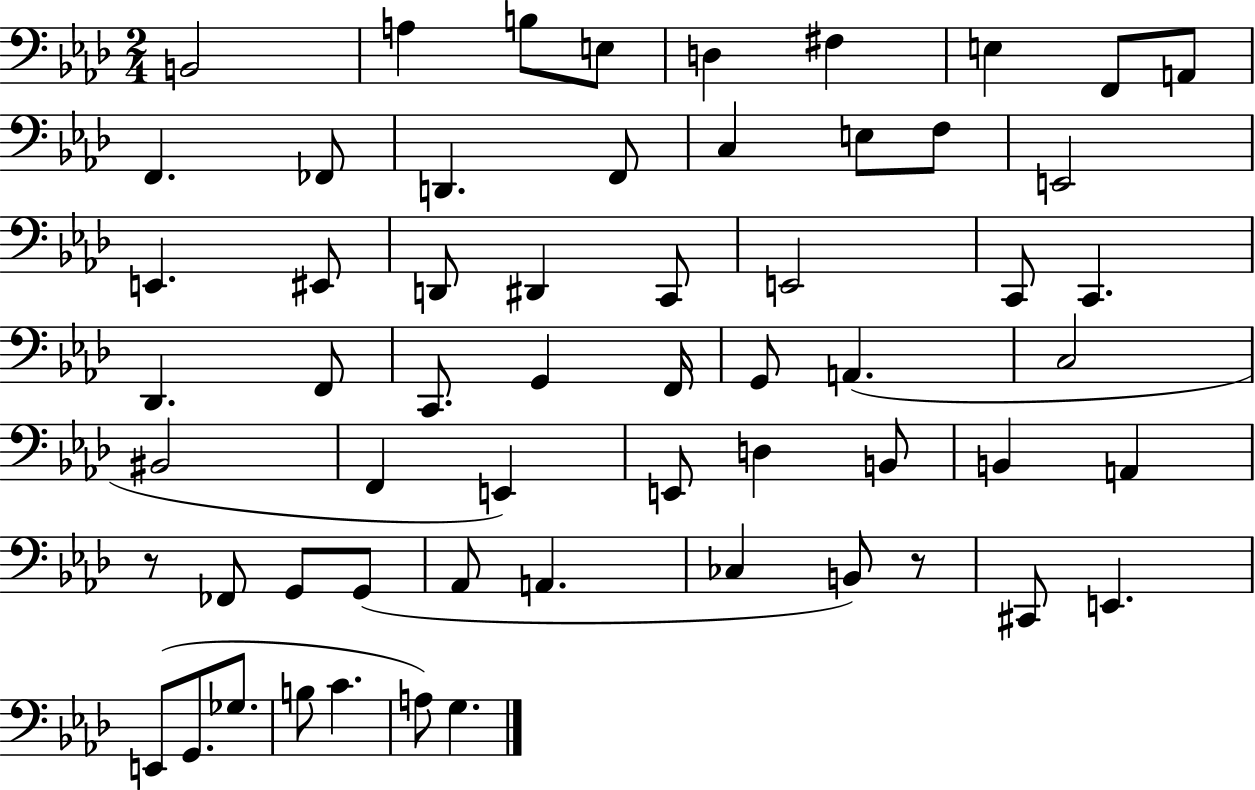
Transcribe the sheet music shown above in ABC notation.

X:1
T:
M:2/4
L:1/8
K:Ab clef=bass
=B,,4 | =A,2 =B, =E, | =D,2 ^F,2 | =E,2 F,, =A,, |
F,,3 _F,, | =D,,3 F,, | C,2 =E, F, | =E,,4 |
=E,,3 ^E,, | =D,, ^D,,2 C,, | =E,,4 | C,, C,,3 |
D,,3 F,, | C,,3/2 G,,2 F,,/2 | G,, (=A,,3 | C,4 |
^B,,4 | F,,2 =E,,2) | =E,, =D,2 =B,, | =B,,2 =A,,2 |
z _F,, G,, (G,, | A,, =A,,3 | _C,2 =B,,) z | ^C,, =E,,3 |
(=E,, G,,3/2 _G,3/2 | =B, C3 | =A,) G,3 |]